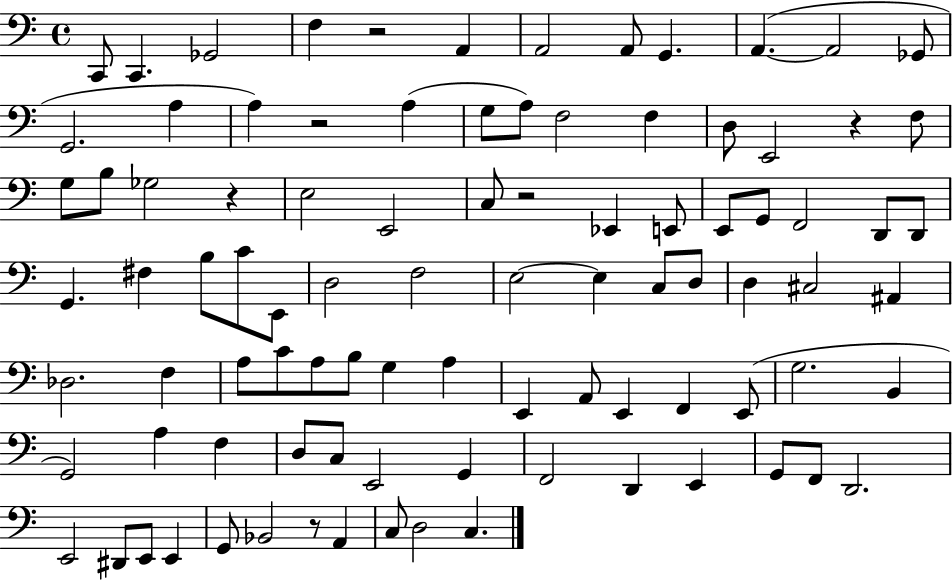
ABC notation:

X:1
T:
M:C
L:1/8
K:C clef=bass
C,, C,,3 _G,,4 | F,2 z4 A,,2 | A,,4 A,, G,,3 | (A,,3- A,,4 _G,, |
G,,6 A,2 | A,2) z4 (A,2 | G, A,) F,4 F,2 | D, E,,4 z2 F, |
G, B, _G,4 z2 | E,4 E,,4 | C, z4 _E,,2 =E,, | E,, G,, F,,4 D,, D,, |
G,,3 ^F,2 B, C E,, | D,4 F,4 | E,4- E,2 C, D, | D,2 ^C,4 ^A,,2 |
_D,6 F,2 | A, C A, B, G,2 A,2 | E,,2 A,, E,,2 F,,2 (E,, | G,6 B,,2 |
G,,4) A,2 F,2 | D, C, E,,4 G,,2 | F,,4 D,,2 E,,2 | G,, F,, D,,6 |
E,,4 ^D,, E,, E,,2 | G,, _B,,4 z A,,2 | C, D,4 C,3 |]